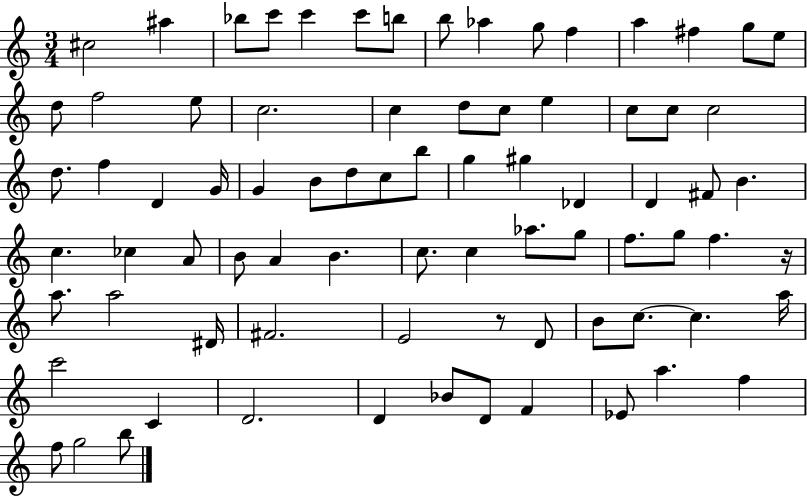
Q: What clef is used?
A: treble